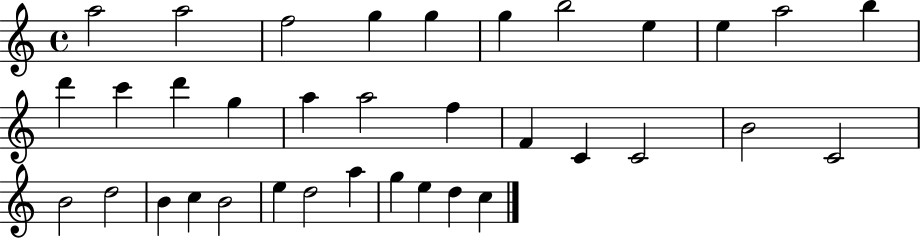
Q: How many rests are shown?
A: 0